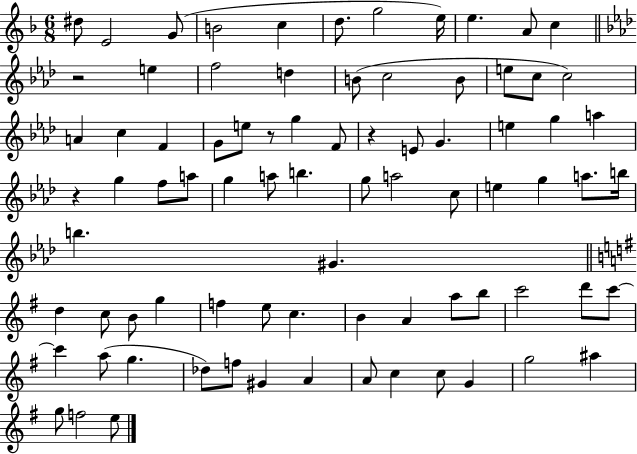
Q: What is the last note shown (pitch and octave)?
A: E5